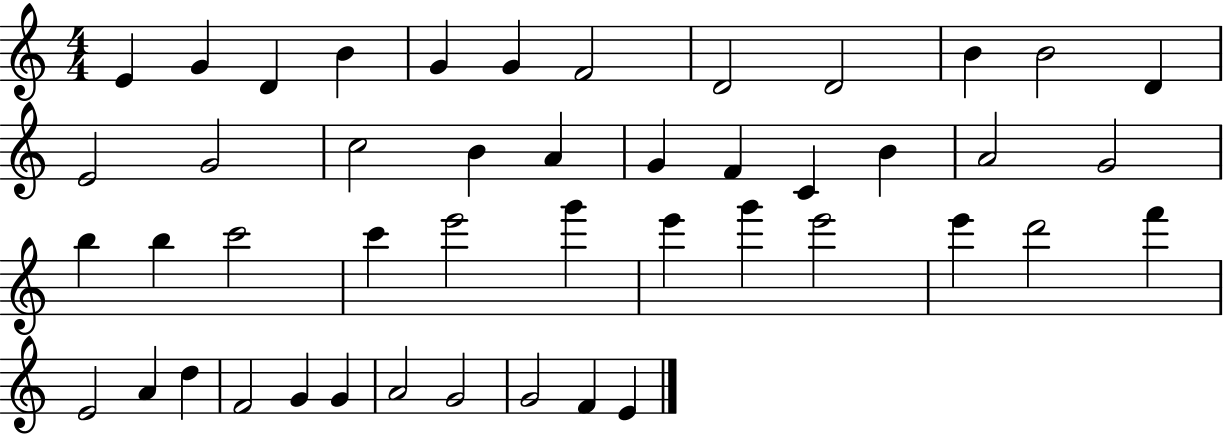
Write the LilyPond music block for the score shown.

{
  \clef treble
  \numericTimeSignature
  \time 4/4
  \key c \major
  e'4 g'4 d'4 b'4 | g'4 g'4 f'2 | d'2 d'2 | b'4 b'2 d'4 | \break e'2 g'2 | c''2 b'4 a'4 | g'4 f'4 c'4 b'4 | a'2 g'2 | \break b''4 b''4 c'''2 | c'''4 e'''2 g'''4 | e'''4 g'''4 e'''2 | e'''4 d'''2 f'''4 | \break e'2 a'4 d''4 | f'2 g'4 g'4 | a'2 g'2 | g'2 f'4 e'4 | \break \bar "|."
}